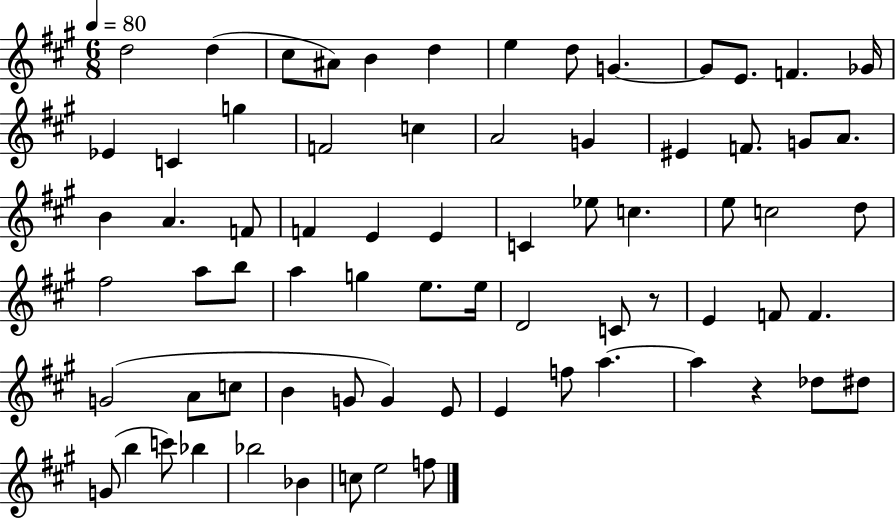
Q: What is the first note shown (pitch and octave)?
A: D5